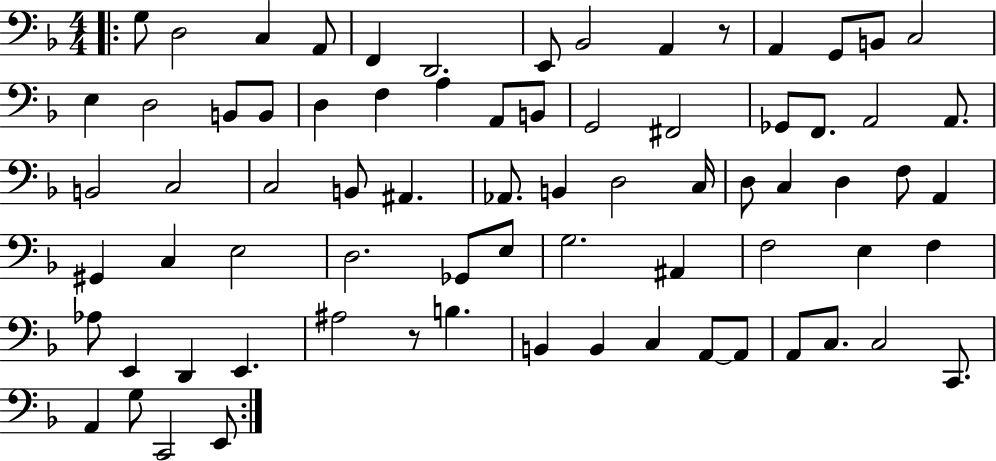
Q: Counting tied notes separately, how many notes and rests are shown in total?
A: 74